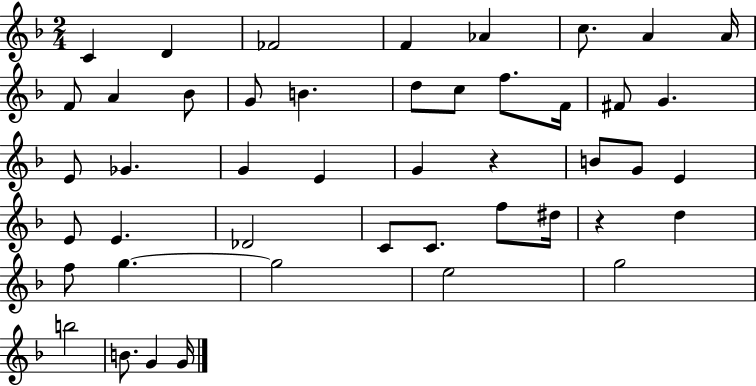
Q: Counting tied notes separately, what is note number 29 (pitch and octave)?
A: E4